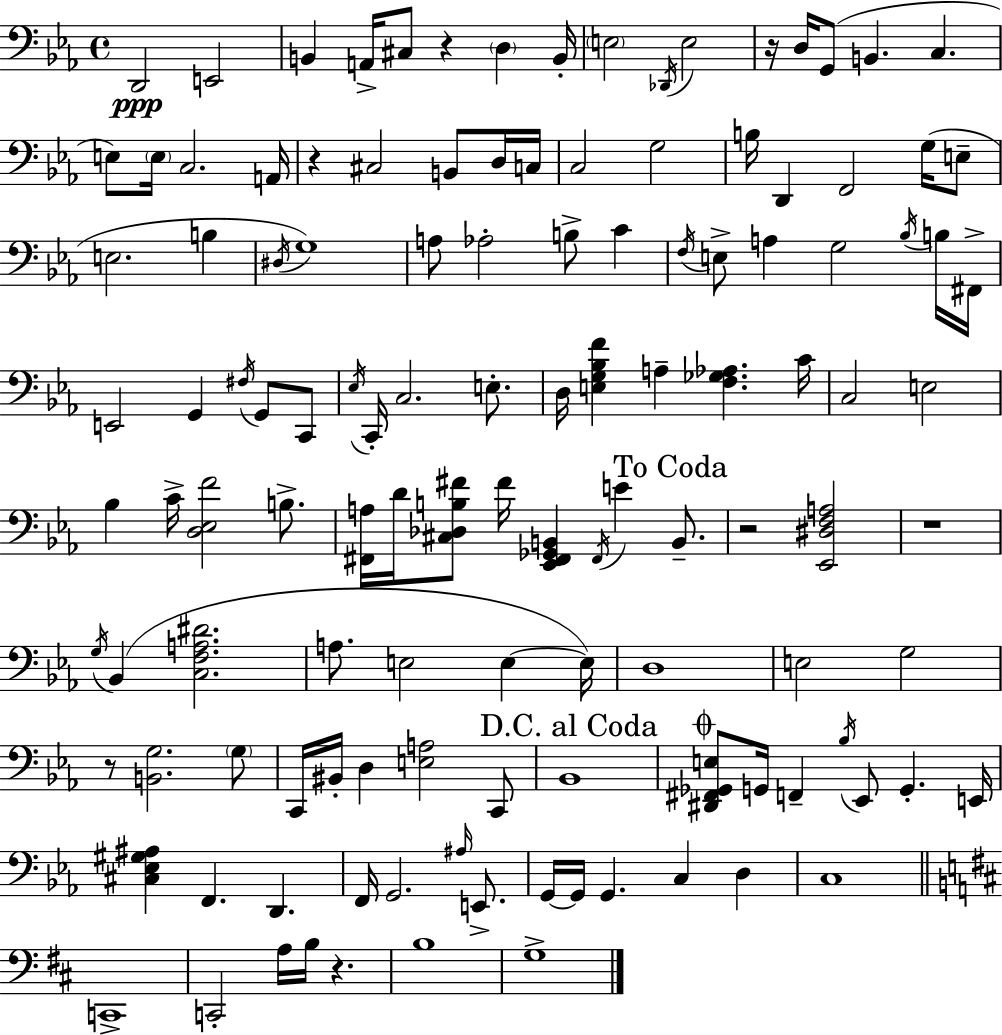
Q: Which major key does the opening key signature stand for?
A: Eb major